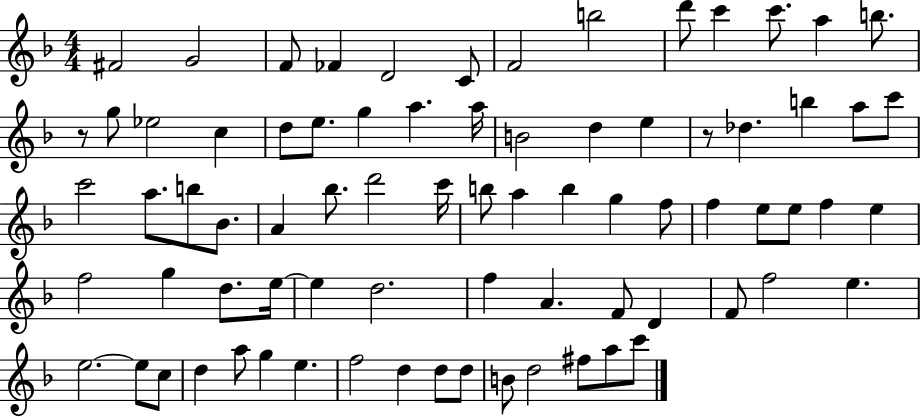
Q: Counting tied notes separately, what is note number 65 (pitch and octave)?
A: G5